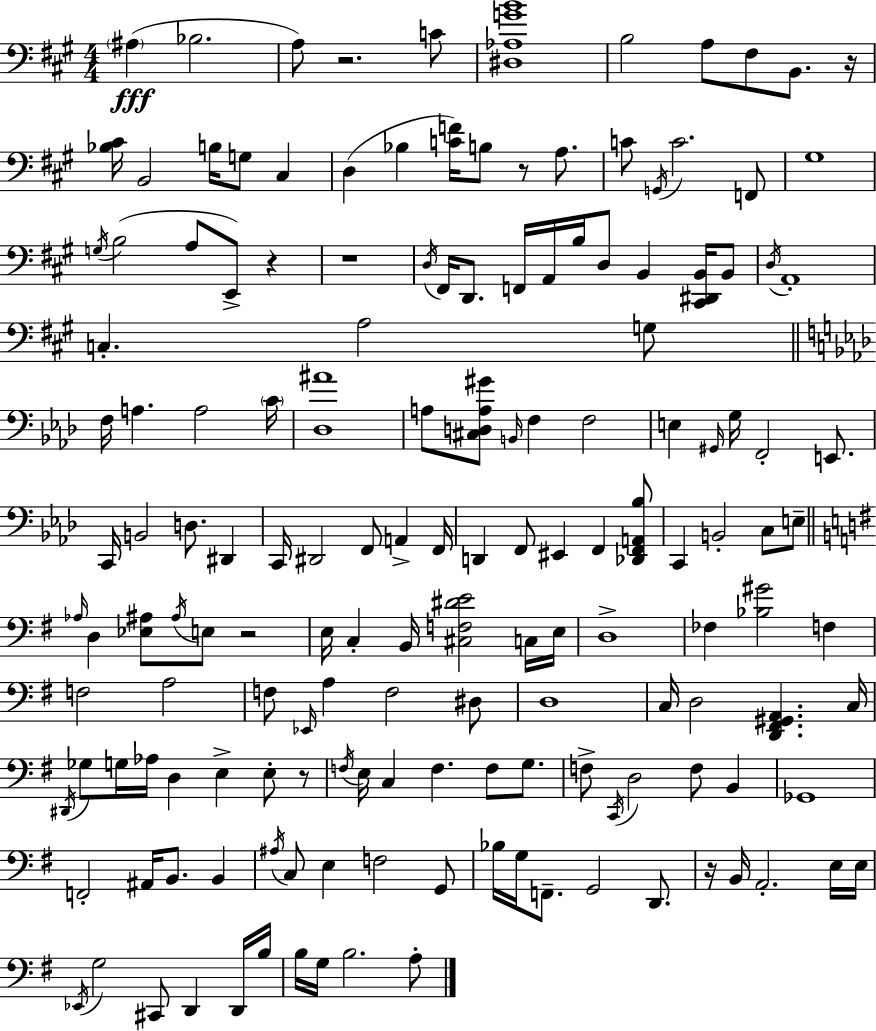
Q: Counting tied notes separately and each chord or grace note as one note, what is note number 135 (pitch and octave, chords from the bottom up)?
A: G2